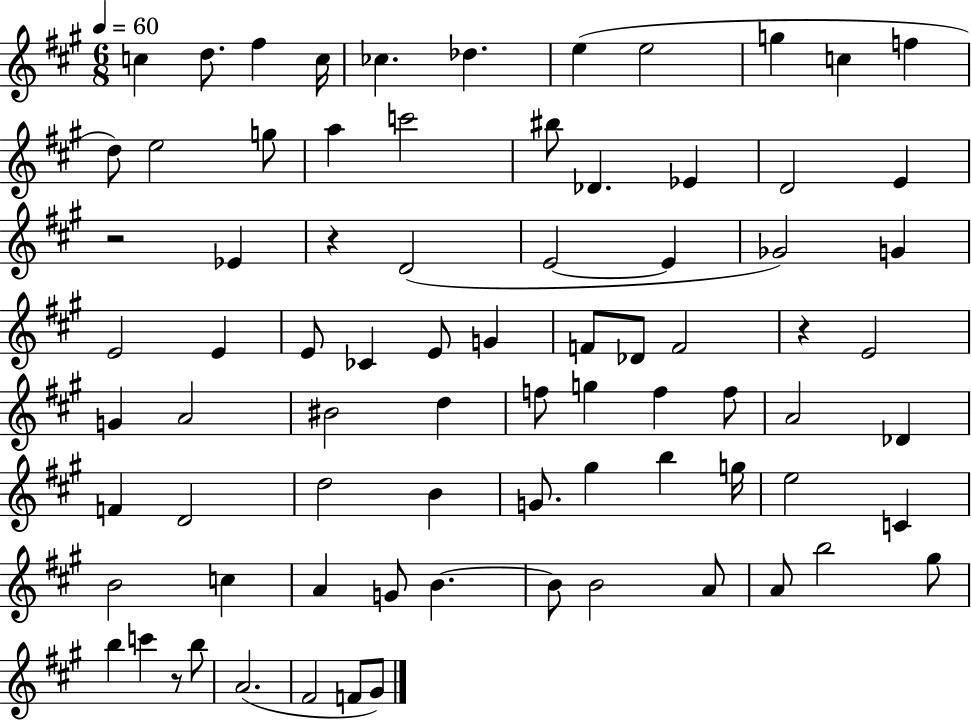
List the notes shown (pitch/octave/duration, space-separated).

C5/q D5/e. F#5/q C5/s Cb5/q. Db5/q. E5/q E5/h G5/q C5/q F5/q D5/e E5/h G5/e A5/q C6/h B#5/e Db4/q. Eb4/q D4/h E4/q R/h Eb4/q R/q D4/h E4/h E4/q Gb4/h G4/q E4/h E4/q E4/e Cb4/q E4/e G4/q F4/e Db4/e F4/h R/q E4/h G4/q A4/h B#4/h D5/q F5/e G5/q F5/q F5/e A4/h Db4/q F4/q D4/h D5/h B4/q G4/e. G#5/q B5/q G5/s E5/h C4/q B4/h C5/q A4/q G4/e B4/q. B4/e B4/h A4/e A4/e B5/h G#5/e B5/q C6/q R/e B5/e A4/h. F#4/h F4/e G#4/e